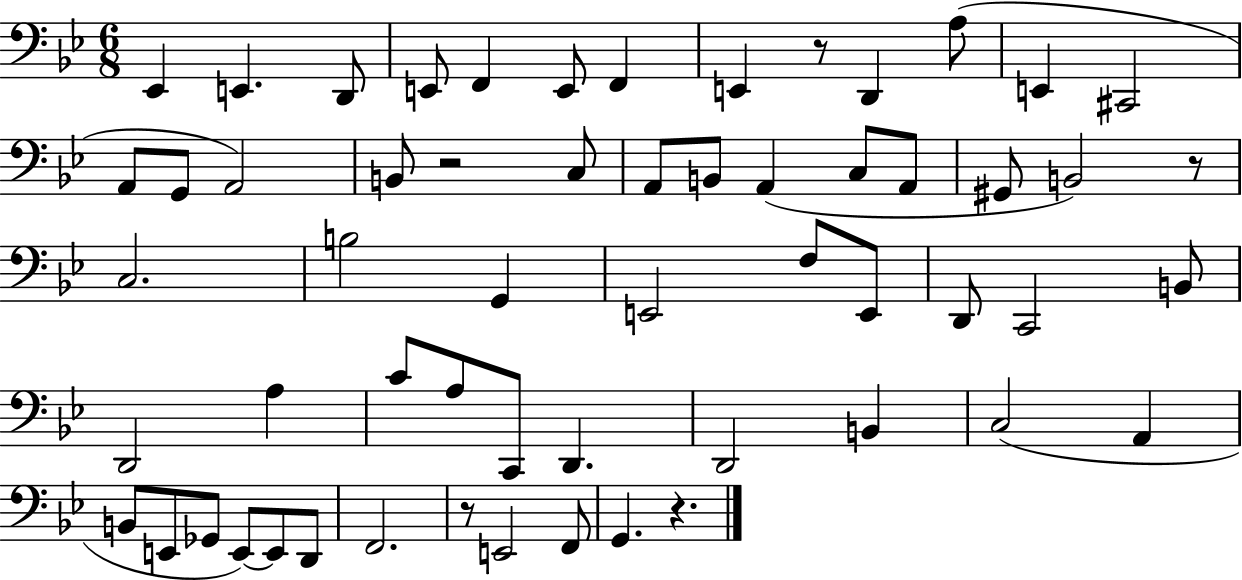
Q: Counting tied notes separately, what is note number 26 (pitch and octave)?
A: B3